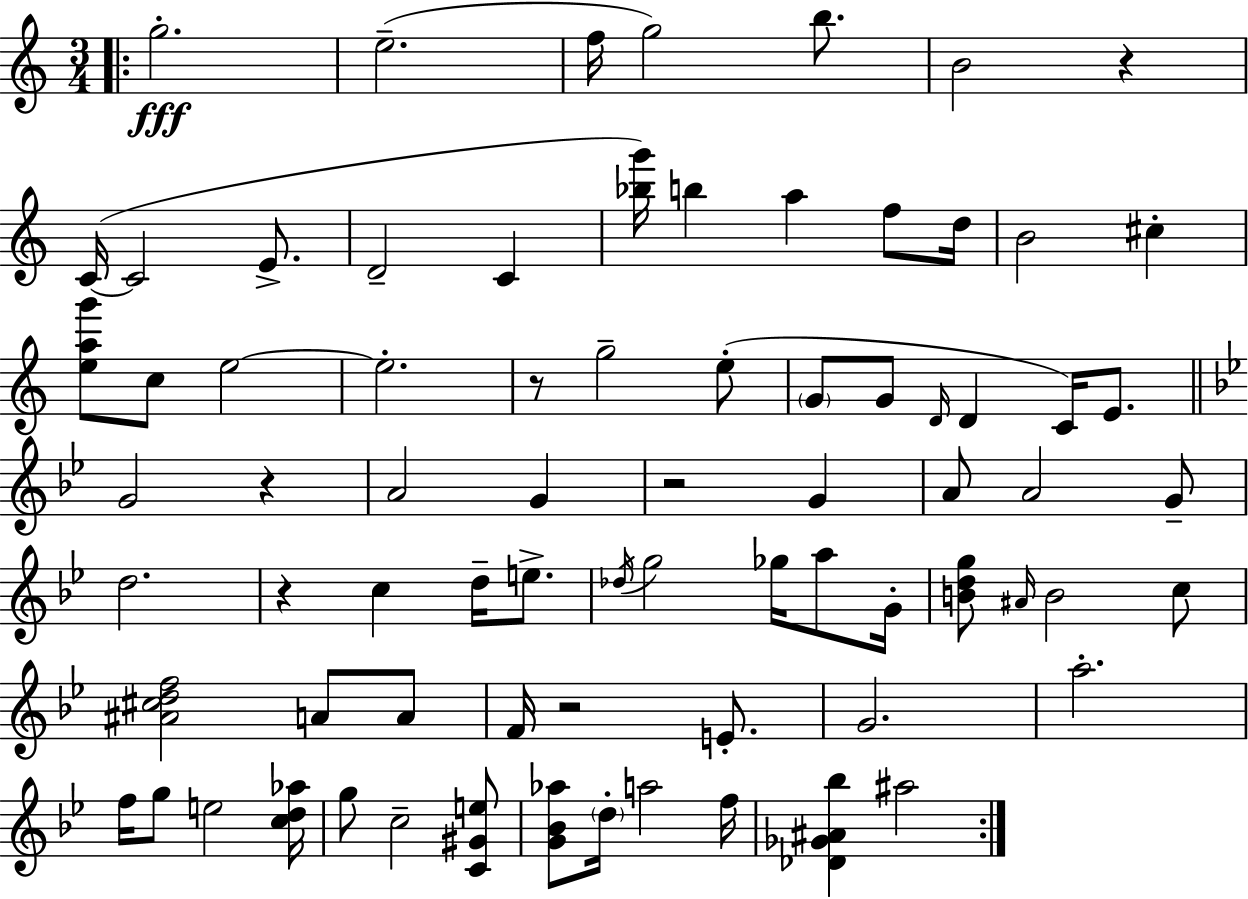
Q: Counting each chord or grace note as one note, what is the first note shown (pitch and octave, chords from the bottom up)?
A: G5